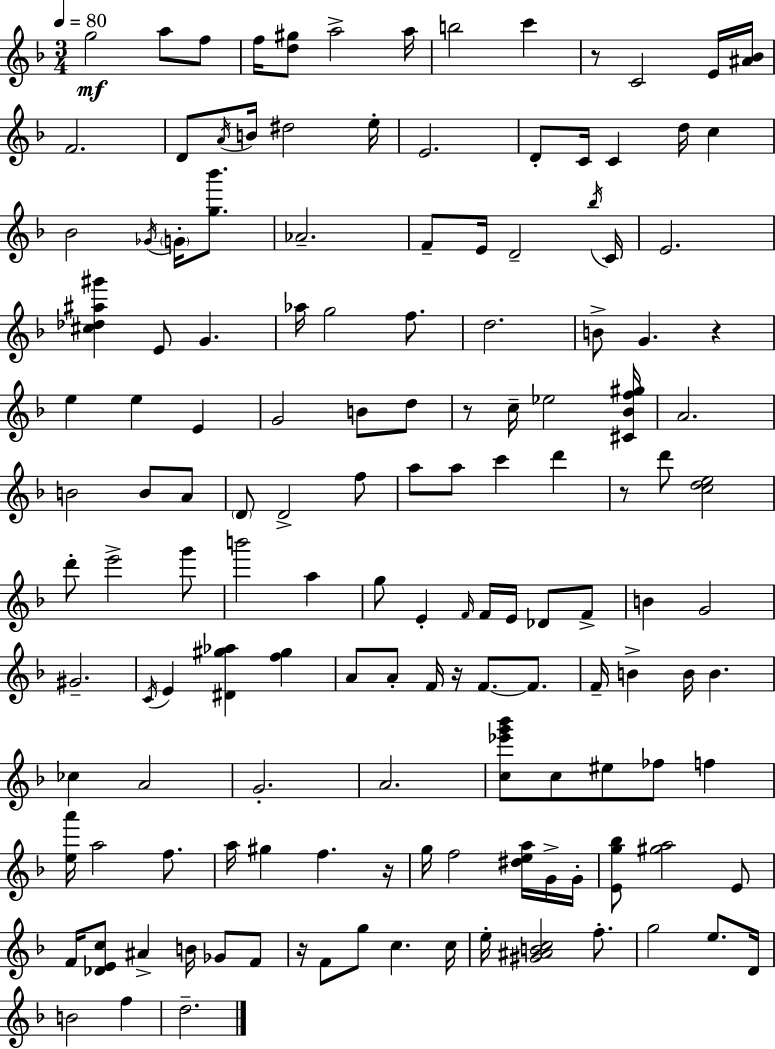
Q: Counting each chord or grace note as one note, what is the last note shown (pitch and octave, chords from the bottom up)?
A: D5